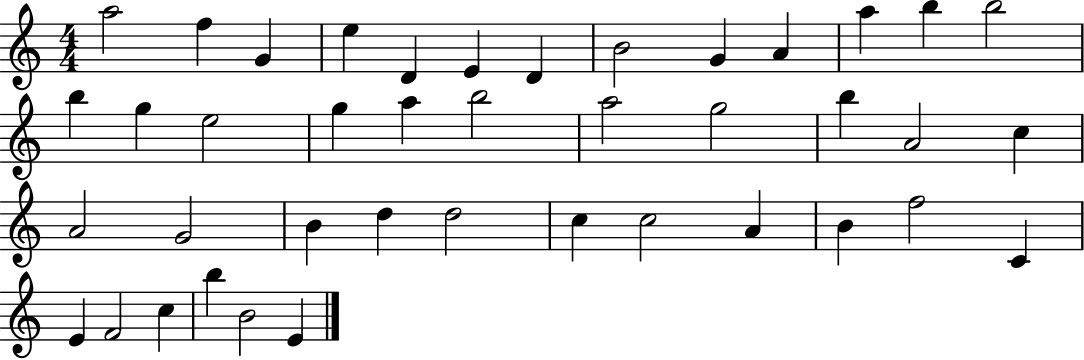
A5/h F5/q G4/q E5/q D4/q E4/q D4/q B4/h G4/q A4/q A5/q B5/q B5/h B5/q G5/q E5/h G5/q A5/q B5/h A5/h G5/h B5/q A4/h C5/q A4/h G4/h B4/q D5/q D5/h C5/q C5/h A4/q B4/q F5/h C4/q E4/q F4/h C5/q B5/q B4/h E4/q